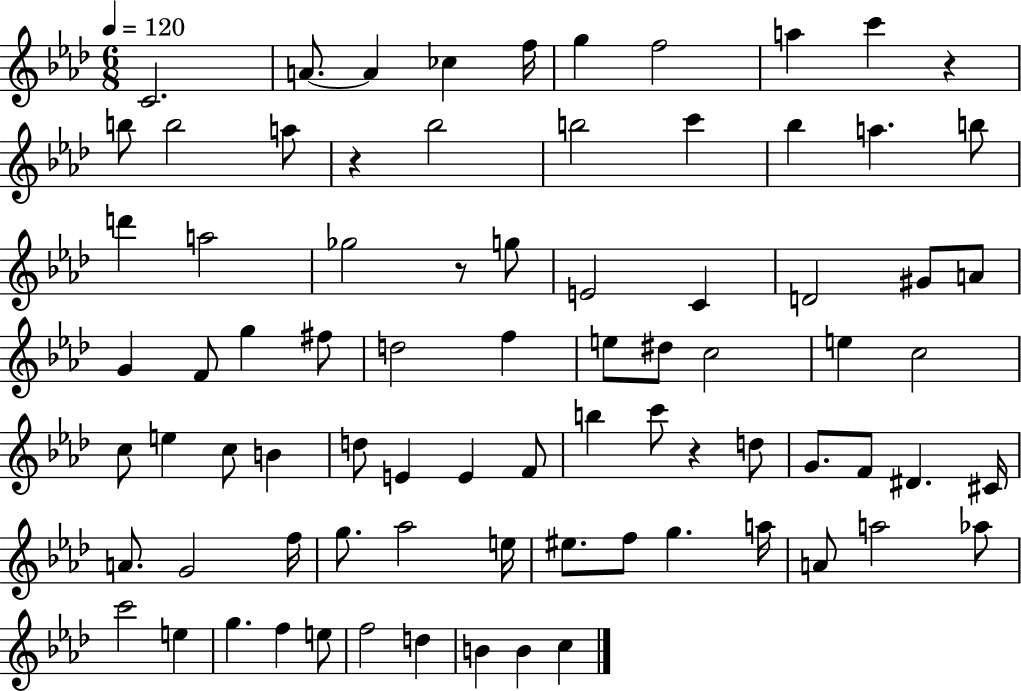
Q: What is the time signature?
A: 6/8